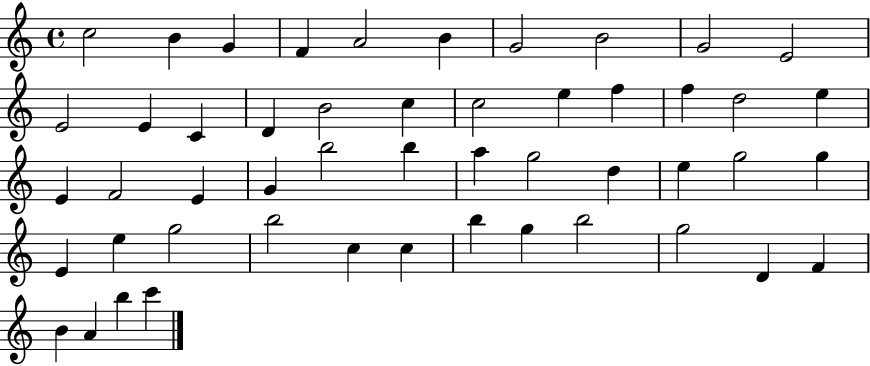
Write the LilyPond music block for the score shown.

{
  \clef treble
  \time 4/4
  \defaultTimeSignature
  \key c \major
  c''2 b'4 g'4 | f'4 a'2 b'4 | g'2 b'2 | g'2 e'2 | \break e'2 e'4 c'4 | d'4 b'2 c''4 | c''2 e''4 f''4 | f''4 d''2 e''4 | \break e'4 f'2 e'4 | g'4 b''2 b''4 | a''4 g''2 d''4 | e''4 g''2 g''4 | \break e'4 e''4 g''2 | b''2 c''4 c''4 | b''4 g''4 b''2 | g''2 d'4 f'4 | \break b'4 a'4 b''4 c'''4 | \bar "|."
}